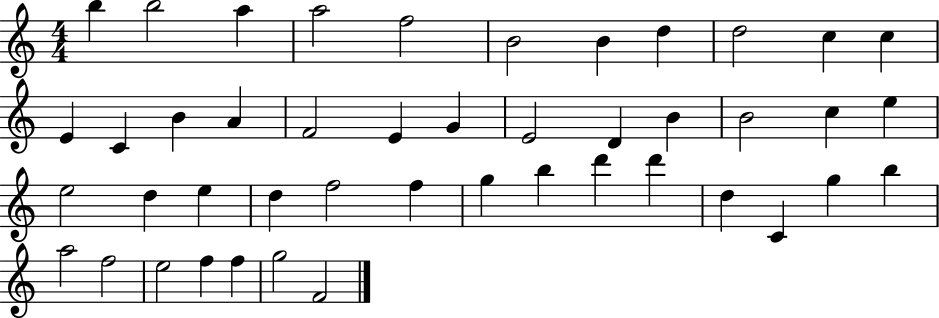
{
  \clef treble
  \numericTimeSignature
  \time 4/4
  \key c \major
  b''4 b''2 a''4 | a''2 f''2 | b'2 b'4 d''4 | d''2 c''4 c''4 | \break e'4 c'4 b'4 a'4 | f'2 e'4 g'4 | e'2 d'4 b'4 | b'2 c''4 e''4 | \break e''2 d''4 e''4 | d''4 f''2 f''4 | g''4 b''4 d'''4 d'''4 | d''4 c'4 g''4 b''4 | \break a''2 f''2 | e''2 f''4 f''4 | g''2 f'2 | \bar "|."
}